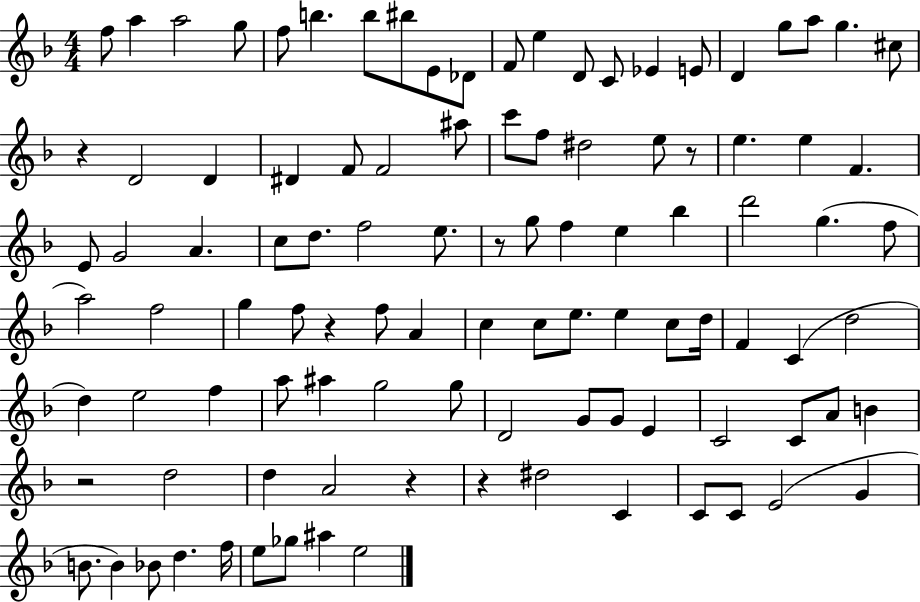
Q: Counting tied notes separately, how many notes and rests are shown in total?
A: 103